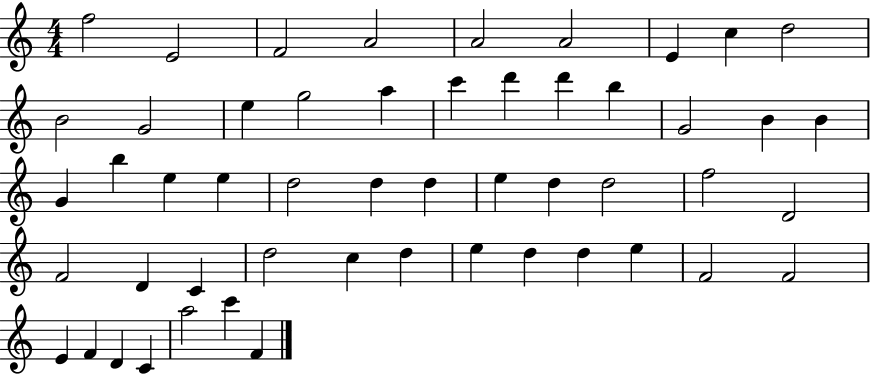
F5/h E4/h F4/h A4/h A4/h A4/h E4/q C5/q D5/h B4/h G4/h E5/q G5/h A5/q C6/q D6/q D6/q B5/q G4/h B4/q B4/q G4/q B5/q E5/q E5/q D5/h D5/q D5/q E5/q D5/q D5/h F5/h D4/h F4/h D4/q C4/q D5/h C5/q D5/q E5/q D5/q D5/q E5/q F4/h F4/h E4/q F4/q D4/q C4/q A5/h C6/q F4/q